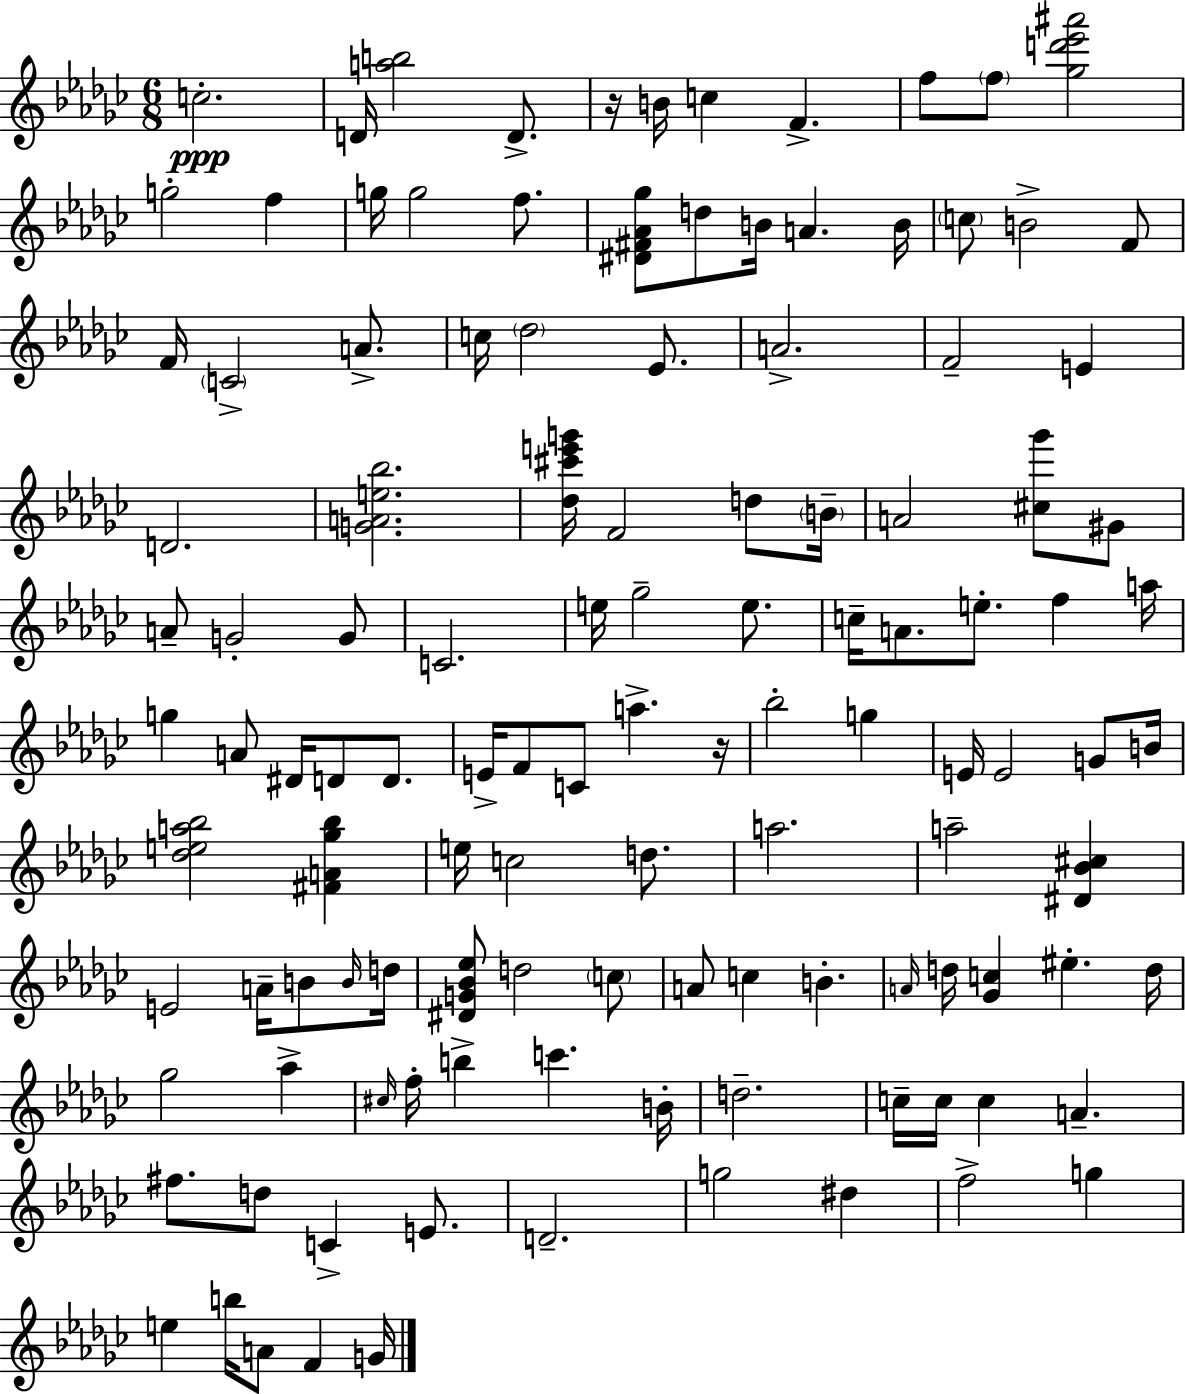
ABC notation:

X:1
T:
M:6/8
L:1/8
K:Ebm
!ppp!.=c6 | =D/2 [=a=b]4 !accent!=D3/2 | z/2 =B/2 =c2 !accent!F3 | f f [g=d'e'^a']4 |
.=g4 f2 | =g/2 =g4 f3/2 | [^D^FAg] =d =B/2 =A3 =B/2 | =c !accent!=B4 F |
F/2 !accent!=C4 !accent!=A3/2 | =c/2 d4 E3/2 | !accent!=A6 | !tenuto!F4 =E2 |
=D6 | [=G=A=eb]6 | [d^c'=e'=g']/2 F4 =d !tenuto!=B/2 | =A4 [^cg'] ^G |
!tenuto!=A .=G4 =G | =C6 | =e/2 !tenuto!g4 =e3/2 | !tenuto!=c/2 =A3/2 .=e3/2 f2 =a/2 |
=g2 =A ^D/2 =D =D3/2 | !accent!=E/2 F =C !accent!=a3 z/2 | .b4 =g2 | =E/2 =E4 =G =B/2 |
[d=e=ab]4 [^F=Agb]2 | =e/2 =c4 =d3/2 | =a6 | !tenuto!=a4 [^DB^c]2 |
=E4 !tenuto!=A/2 =B {=B/2} =d/2 | [^D=GBe] =d4 =c | =A =c2 .=B3 | {=A/2} =d/2 [G=c]2 .^e3 =d/2 |
g4 !accent!a2 | {^c/2} .f/2 !accent!=b2 =c'3 .=B/2 | !tenuto!=d6 | !tenuto!=c/2 =c/2 =c2 !tenuto!=A3 |
^f3/2 =d !accent!=C2 =E3/2 | !tenuto!=D6 | =g4 ^d2 | !accent!f4 =g2 |
=e2 =b/2 =A F2 =G/2 |]